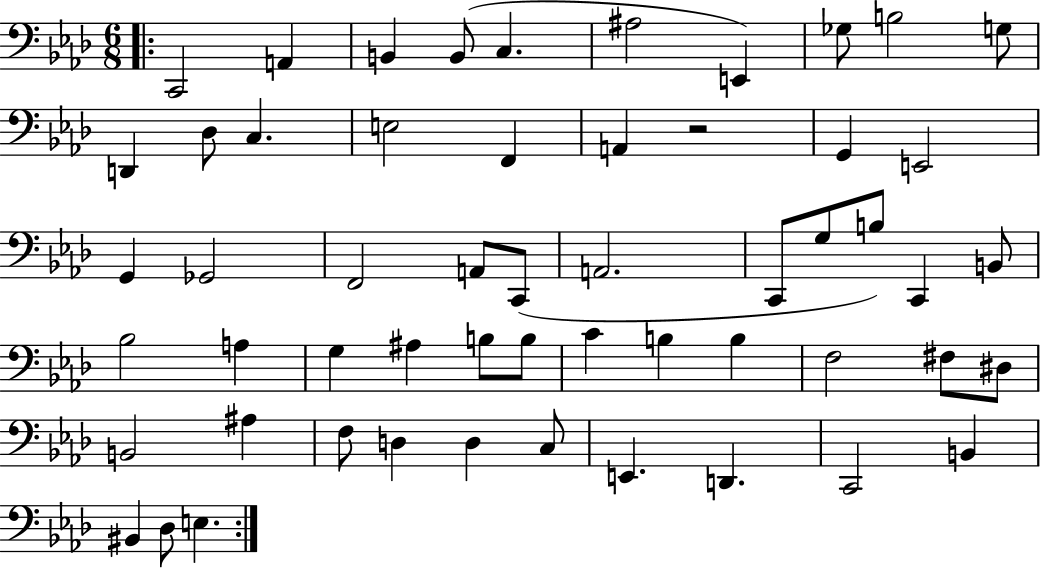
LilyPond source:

{
  \clef bass
  \numericTimeSignature
  \time 6/8
  \key aes \major
  \repeat volta 2 { \bar ".|:" c,2 a,4 | b,4 b,8( c4. | ais2 e,4) | ges8 b2 g8 | \break d,4 des8 c4. | e2 f,4 | a,4 r2 | g,4 e,2 | \break g,4 ges,2 | f,2 a,8 c,8( | a,2. | c,8 g8 b8) c,4 b,8 | \break bes2 a4 | g4 ais4 b8 b8 | c'4 b4 b4 | f2 fis8 dis8 | \break b,2 ais4 | f8 d4 d4 c8 | e,4. d,4. | c,2 b,4 | \break bis,4 des8 e4. | }
}